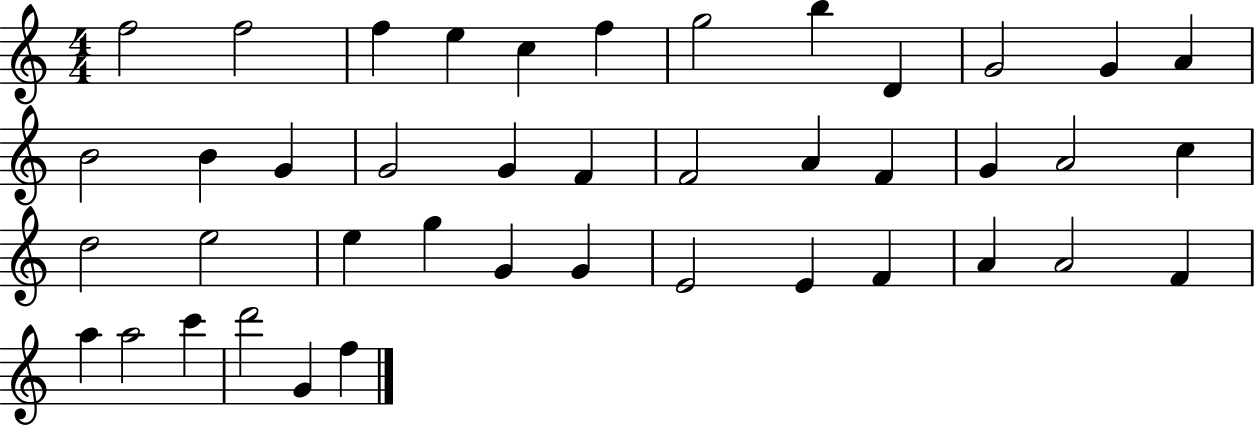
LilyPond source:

{
  \clef treble
  \numericTimeSignature
  \time 4/4
  \key c \major
  f''2 f''2 | f''4 e''4 c''4 f''4 | g''2 b''4 d'4 | g'2 g'4 a'4 | \break b'2 b'4 g'4 | g'2 g'4 f'4 | f'2 a'4 f'4 | g'4 a'2 c''4 | \break d''2 e''2 | e''4 g''4 g'4 g'4 | e'2 e'4 f'4 | a'4 a'2 f'4 | \break a''4 a''2 c'''4 | d'''2 g'4 f''4 | \bar "|."
}